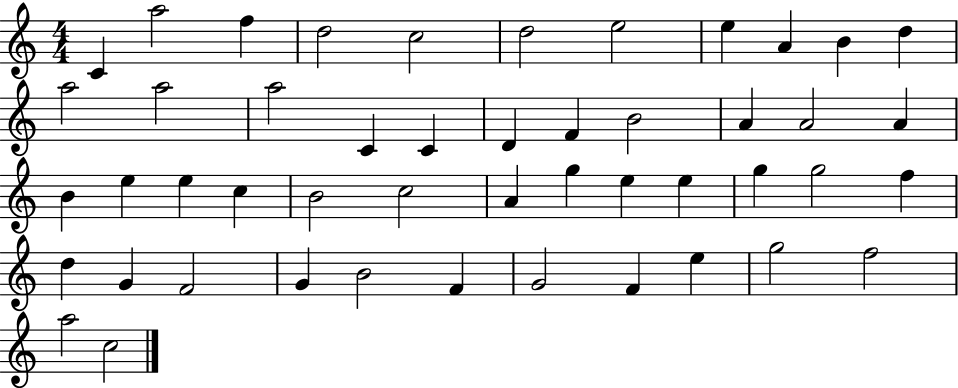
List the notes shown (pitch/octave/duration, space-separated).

C4/q A5/h F5/q D5/h C5/h D5/h E5/h E5/q A4/q B4/q D5/q A5/h A5/h A5/h C4/q C4/q D4/q F4/q B4/h A4/q A4/h A4/q B4/q E5/q E5/q C5/q B4/h C5/h A4/q G5/q E5/q E5/q G5/q G5/h F5/q D5/q G4/q F4/h G4/q B4/h F4/q G4/h F4/q E5/q G5/h F5/h A5/h C5/h